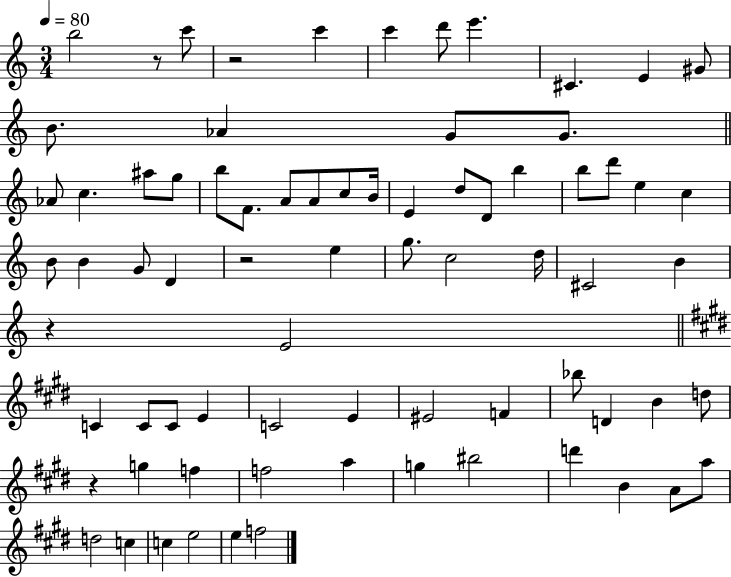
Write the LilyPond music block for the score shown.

{
  \clef treble
  \numericTimeSignature
  \time 3/4
  \key c \major
  \tempo 4 = 80
  b''2 r8 c'''8 | r2 c'''4 | c'''4 d'''8 e'''4. | cis'4. e'4 gis'8 | \break b'8. aes'4 g'8 g'8. | \bar "||" \break \key c \major aes'8 c''4. ais''8 g''8 | b''8 f'8. a'8 a'8 c''8 b'16 | e'4 d''8 d'8 b''4 | b''8 d'''8 e''4 c''4 | \break b'8 b'4 g'8 d'4 | r2 e''4 | g''8. c''2 d''16 | cis'2 b'4 | \break r4 e'2 | \bar "||" \break \key e \major c'4 c'8 c'8 e'4 | c'2 e'4 | eis'2 f'4 | bes''8 d'4 b'4 d''8 | \break r4 g''4 f''4 | f''2 a''4 | g''4 bis''2 | d'''4 b'4 a'8 a''8 | \break d''2 c''4 | c''4 e''2 | e''4 f''2 | \bar "|."
}